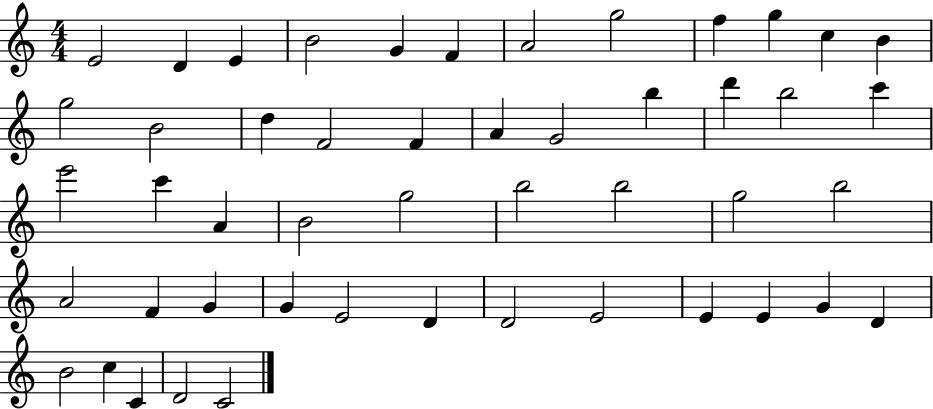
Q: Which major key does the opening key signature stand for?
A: C major